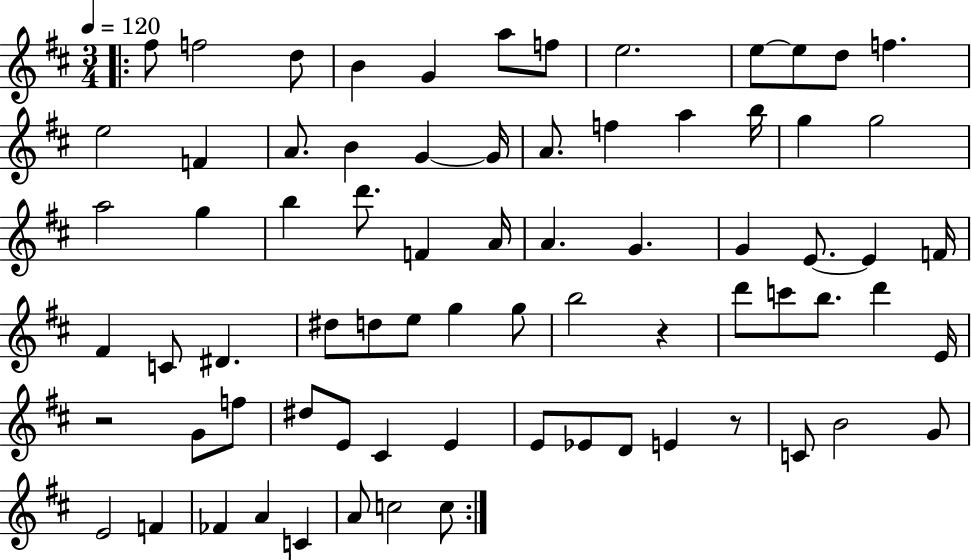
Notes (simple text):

F#5/e F5/h D5/e B4/q G4/q A5/e F5/e E5/h. E5/e E5/e D5/e F5/q. E5/h F4/q A4/e. B4/q G4/q G4/s A4/e. F5/q A5/q B5/s G5/q G5/h A5/h G5/q B5/q D6/e. F4/q A4/s A4/q. G4/q. G4/q E4/e. E4/q F4/s F#4/q C4/e D#4/q. D#5/e D5/e E5/e G5/q G5/e B5/h R/q D6/e C6/e B5/e. D6/q E4/s R/h G4/e F5/e D#5/e E4/e C#4/q E4/q E4/e Eb4/e D4/e E4/q R/e C4/e B4/h G4/e E4/h F4/q Fb4/q A4/q C4/q A4/e C5/h C5/e